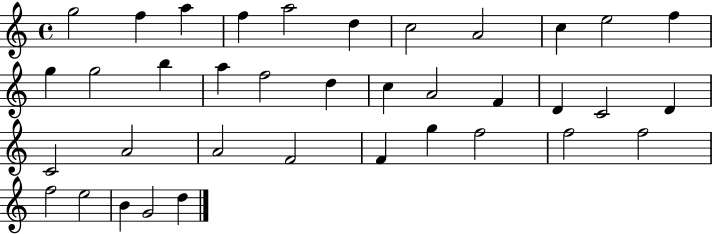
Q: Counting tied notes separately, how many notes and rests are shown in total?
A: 37